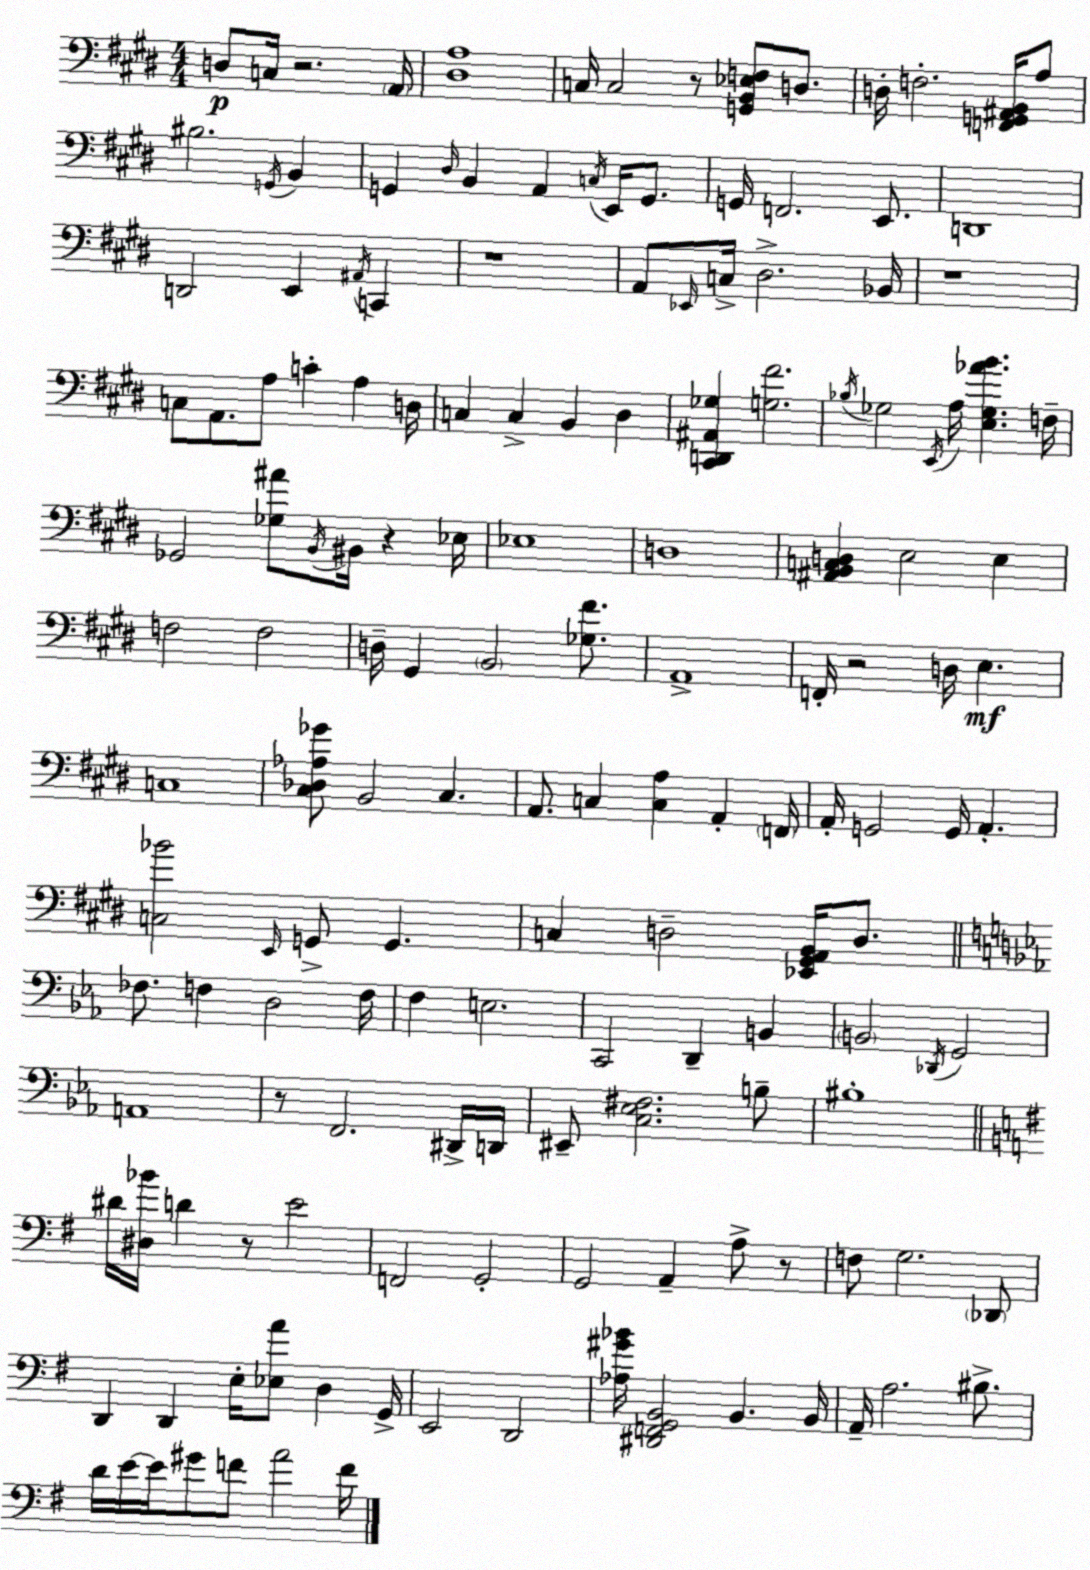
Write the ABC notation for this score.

X:1
T:
M:4/4
L:1/8
K:E clef=bass
!p!=D, =C,/2 z6 A,,/2 | [D,A,]8 | =C,/2 =C,4 z [=G,,B,,_E,=F,] =D,3/2 | .=D,/2 .=F,6 [=F,,=G,,^A,,B,,]/2 =A, |
^B,6 {/=G,,/2} =B,,2 | =G,,2 {D,/2} B,,2 A,,2 {/=C,/2} E,,/2 =G,,3/2 | =G,,/2 =F,,6 E,,3/2 | =D,,8 |
=D,,4 E,,2 {/^A,,/2} =C,,2 | z8 | A,, {_E,,/2} !accent!=C,/2 !accent!D,6 _B,,/2 | z8 |
=C, A,,3/2 A, .=C2 A,2 =D,/2 | =C,2 !accent!=C,2 B,,2 D,2 | [C,,=D,,^A,,_G,]2 [=G,F]6 | {/_B,/2} _G,4 {/E,,/2} A,/2 [E,_G,_A=B]3 !tenuto!=F,/2 |
_G,,4 [_G,^A] {/B,,/2} ^B,,/2 z2 _E,/2 | _E,8 | =D,8 | [^A,,B,,=C,=D,]2 E,4 E,2 |
=F,4 =F,4 | !tenuto!=D,/2 G,,2 B,,4 [_G,F]3/2 | !accent!A,,8 | .=F,,/2 z4 =D,/2 !mf!E,3 |
=C,8 | [C,_D,_A,_G] B,,4 C,3 | A,,3/2 =C,2 [=C,A,]2 .A,,2 =F,,/2 | .A,,/2 =G,,4 =G,,/2 .A,,3 |
[=C,_B]4 {E,,/2} !accent!=G,, =G,,3 | =C,2 !tenuto!=D,4 [_E,,G,,A,,B,,]/2 =D,3/2 ||
K:Eb clef=bass
_F,3/2 =F,2 D,4 =F,/2 | F,2 =E,6 | C,,4 !tenuto!D,,2 =B,,2 | =B,,4 {/_D,,/2} G,,4 |
=A,,8 | z F,,6 !accent!^D,,/2 =D,,/2 | !tenuto!^E,, [C,_E,^F,]6 !tenuto!=B, | .^B,8 ||
K:G clef=bass
^D/2 [^D,_B]/2 =D2 z E4 | =F,,4 .G,,4 | G,,4 !tenuto!A,,2 !accent!A, z | =F, G,6 _D,, |
D,,2 D,,2 .E,/2 [_E,A] D,2 !accent!G,,/2 | E,,4 D,,4 | [_A,^G_B]/2 [^D,,=F,,=G,,=B,,]4 =B,,3 =B,,/2 | !tenuto!A,,/2 A,6 !accent!^B,3/2 |
D/2 E/2- E/2 ^G =F A4 =F/2 |]